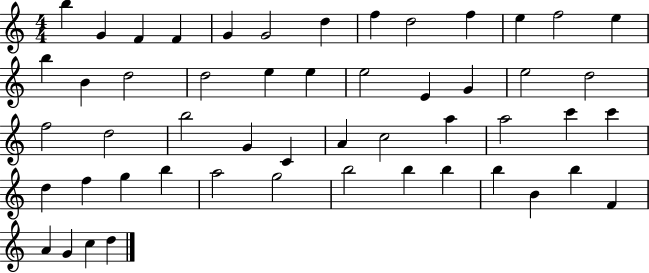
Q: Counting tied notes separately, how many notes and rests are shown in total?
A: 52